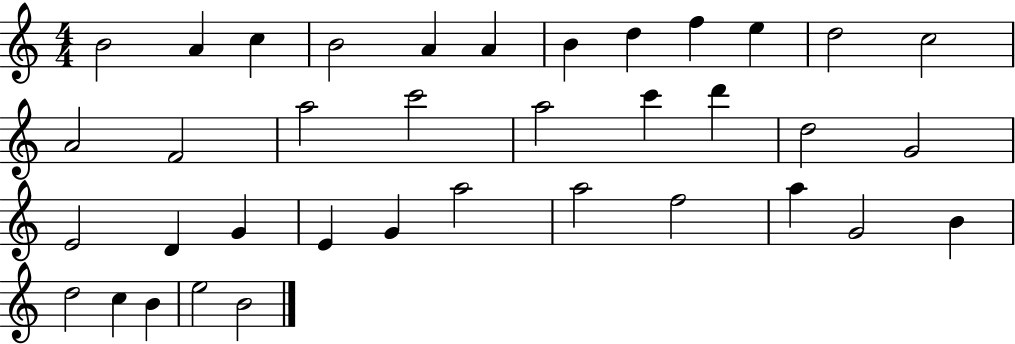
X:1
T:
M:4/4
L:1/8
K:C
B4 A2 c2 | B4 A2 A2 | B2 d2 f2 e2 | d4 c4 |
A4 F4 | a4 c'4 | a4 c'2 d'2 | d4 G4 |
E4 D2 G2 | E2 G2 a4 | a4 f4 | a2 G4 B2 |
d4 c2 B2 | e4 B4 |]